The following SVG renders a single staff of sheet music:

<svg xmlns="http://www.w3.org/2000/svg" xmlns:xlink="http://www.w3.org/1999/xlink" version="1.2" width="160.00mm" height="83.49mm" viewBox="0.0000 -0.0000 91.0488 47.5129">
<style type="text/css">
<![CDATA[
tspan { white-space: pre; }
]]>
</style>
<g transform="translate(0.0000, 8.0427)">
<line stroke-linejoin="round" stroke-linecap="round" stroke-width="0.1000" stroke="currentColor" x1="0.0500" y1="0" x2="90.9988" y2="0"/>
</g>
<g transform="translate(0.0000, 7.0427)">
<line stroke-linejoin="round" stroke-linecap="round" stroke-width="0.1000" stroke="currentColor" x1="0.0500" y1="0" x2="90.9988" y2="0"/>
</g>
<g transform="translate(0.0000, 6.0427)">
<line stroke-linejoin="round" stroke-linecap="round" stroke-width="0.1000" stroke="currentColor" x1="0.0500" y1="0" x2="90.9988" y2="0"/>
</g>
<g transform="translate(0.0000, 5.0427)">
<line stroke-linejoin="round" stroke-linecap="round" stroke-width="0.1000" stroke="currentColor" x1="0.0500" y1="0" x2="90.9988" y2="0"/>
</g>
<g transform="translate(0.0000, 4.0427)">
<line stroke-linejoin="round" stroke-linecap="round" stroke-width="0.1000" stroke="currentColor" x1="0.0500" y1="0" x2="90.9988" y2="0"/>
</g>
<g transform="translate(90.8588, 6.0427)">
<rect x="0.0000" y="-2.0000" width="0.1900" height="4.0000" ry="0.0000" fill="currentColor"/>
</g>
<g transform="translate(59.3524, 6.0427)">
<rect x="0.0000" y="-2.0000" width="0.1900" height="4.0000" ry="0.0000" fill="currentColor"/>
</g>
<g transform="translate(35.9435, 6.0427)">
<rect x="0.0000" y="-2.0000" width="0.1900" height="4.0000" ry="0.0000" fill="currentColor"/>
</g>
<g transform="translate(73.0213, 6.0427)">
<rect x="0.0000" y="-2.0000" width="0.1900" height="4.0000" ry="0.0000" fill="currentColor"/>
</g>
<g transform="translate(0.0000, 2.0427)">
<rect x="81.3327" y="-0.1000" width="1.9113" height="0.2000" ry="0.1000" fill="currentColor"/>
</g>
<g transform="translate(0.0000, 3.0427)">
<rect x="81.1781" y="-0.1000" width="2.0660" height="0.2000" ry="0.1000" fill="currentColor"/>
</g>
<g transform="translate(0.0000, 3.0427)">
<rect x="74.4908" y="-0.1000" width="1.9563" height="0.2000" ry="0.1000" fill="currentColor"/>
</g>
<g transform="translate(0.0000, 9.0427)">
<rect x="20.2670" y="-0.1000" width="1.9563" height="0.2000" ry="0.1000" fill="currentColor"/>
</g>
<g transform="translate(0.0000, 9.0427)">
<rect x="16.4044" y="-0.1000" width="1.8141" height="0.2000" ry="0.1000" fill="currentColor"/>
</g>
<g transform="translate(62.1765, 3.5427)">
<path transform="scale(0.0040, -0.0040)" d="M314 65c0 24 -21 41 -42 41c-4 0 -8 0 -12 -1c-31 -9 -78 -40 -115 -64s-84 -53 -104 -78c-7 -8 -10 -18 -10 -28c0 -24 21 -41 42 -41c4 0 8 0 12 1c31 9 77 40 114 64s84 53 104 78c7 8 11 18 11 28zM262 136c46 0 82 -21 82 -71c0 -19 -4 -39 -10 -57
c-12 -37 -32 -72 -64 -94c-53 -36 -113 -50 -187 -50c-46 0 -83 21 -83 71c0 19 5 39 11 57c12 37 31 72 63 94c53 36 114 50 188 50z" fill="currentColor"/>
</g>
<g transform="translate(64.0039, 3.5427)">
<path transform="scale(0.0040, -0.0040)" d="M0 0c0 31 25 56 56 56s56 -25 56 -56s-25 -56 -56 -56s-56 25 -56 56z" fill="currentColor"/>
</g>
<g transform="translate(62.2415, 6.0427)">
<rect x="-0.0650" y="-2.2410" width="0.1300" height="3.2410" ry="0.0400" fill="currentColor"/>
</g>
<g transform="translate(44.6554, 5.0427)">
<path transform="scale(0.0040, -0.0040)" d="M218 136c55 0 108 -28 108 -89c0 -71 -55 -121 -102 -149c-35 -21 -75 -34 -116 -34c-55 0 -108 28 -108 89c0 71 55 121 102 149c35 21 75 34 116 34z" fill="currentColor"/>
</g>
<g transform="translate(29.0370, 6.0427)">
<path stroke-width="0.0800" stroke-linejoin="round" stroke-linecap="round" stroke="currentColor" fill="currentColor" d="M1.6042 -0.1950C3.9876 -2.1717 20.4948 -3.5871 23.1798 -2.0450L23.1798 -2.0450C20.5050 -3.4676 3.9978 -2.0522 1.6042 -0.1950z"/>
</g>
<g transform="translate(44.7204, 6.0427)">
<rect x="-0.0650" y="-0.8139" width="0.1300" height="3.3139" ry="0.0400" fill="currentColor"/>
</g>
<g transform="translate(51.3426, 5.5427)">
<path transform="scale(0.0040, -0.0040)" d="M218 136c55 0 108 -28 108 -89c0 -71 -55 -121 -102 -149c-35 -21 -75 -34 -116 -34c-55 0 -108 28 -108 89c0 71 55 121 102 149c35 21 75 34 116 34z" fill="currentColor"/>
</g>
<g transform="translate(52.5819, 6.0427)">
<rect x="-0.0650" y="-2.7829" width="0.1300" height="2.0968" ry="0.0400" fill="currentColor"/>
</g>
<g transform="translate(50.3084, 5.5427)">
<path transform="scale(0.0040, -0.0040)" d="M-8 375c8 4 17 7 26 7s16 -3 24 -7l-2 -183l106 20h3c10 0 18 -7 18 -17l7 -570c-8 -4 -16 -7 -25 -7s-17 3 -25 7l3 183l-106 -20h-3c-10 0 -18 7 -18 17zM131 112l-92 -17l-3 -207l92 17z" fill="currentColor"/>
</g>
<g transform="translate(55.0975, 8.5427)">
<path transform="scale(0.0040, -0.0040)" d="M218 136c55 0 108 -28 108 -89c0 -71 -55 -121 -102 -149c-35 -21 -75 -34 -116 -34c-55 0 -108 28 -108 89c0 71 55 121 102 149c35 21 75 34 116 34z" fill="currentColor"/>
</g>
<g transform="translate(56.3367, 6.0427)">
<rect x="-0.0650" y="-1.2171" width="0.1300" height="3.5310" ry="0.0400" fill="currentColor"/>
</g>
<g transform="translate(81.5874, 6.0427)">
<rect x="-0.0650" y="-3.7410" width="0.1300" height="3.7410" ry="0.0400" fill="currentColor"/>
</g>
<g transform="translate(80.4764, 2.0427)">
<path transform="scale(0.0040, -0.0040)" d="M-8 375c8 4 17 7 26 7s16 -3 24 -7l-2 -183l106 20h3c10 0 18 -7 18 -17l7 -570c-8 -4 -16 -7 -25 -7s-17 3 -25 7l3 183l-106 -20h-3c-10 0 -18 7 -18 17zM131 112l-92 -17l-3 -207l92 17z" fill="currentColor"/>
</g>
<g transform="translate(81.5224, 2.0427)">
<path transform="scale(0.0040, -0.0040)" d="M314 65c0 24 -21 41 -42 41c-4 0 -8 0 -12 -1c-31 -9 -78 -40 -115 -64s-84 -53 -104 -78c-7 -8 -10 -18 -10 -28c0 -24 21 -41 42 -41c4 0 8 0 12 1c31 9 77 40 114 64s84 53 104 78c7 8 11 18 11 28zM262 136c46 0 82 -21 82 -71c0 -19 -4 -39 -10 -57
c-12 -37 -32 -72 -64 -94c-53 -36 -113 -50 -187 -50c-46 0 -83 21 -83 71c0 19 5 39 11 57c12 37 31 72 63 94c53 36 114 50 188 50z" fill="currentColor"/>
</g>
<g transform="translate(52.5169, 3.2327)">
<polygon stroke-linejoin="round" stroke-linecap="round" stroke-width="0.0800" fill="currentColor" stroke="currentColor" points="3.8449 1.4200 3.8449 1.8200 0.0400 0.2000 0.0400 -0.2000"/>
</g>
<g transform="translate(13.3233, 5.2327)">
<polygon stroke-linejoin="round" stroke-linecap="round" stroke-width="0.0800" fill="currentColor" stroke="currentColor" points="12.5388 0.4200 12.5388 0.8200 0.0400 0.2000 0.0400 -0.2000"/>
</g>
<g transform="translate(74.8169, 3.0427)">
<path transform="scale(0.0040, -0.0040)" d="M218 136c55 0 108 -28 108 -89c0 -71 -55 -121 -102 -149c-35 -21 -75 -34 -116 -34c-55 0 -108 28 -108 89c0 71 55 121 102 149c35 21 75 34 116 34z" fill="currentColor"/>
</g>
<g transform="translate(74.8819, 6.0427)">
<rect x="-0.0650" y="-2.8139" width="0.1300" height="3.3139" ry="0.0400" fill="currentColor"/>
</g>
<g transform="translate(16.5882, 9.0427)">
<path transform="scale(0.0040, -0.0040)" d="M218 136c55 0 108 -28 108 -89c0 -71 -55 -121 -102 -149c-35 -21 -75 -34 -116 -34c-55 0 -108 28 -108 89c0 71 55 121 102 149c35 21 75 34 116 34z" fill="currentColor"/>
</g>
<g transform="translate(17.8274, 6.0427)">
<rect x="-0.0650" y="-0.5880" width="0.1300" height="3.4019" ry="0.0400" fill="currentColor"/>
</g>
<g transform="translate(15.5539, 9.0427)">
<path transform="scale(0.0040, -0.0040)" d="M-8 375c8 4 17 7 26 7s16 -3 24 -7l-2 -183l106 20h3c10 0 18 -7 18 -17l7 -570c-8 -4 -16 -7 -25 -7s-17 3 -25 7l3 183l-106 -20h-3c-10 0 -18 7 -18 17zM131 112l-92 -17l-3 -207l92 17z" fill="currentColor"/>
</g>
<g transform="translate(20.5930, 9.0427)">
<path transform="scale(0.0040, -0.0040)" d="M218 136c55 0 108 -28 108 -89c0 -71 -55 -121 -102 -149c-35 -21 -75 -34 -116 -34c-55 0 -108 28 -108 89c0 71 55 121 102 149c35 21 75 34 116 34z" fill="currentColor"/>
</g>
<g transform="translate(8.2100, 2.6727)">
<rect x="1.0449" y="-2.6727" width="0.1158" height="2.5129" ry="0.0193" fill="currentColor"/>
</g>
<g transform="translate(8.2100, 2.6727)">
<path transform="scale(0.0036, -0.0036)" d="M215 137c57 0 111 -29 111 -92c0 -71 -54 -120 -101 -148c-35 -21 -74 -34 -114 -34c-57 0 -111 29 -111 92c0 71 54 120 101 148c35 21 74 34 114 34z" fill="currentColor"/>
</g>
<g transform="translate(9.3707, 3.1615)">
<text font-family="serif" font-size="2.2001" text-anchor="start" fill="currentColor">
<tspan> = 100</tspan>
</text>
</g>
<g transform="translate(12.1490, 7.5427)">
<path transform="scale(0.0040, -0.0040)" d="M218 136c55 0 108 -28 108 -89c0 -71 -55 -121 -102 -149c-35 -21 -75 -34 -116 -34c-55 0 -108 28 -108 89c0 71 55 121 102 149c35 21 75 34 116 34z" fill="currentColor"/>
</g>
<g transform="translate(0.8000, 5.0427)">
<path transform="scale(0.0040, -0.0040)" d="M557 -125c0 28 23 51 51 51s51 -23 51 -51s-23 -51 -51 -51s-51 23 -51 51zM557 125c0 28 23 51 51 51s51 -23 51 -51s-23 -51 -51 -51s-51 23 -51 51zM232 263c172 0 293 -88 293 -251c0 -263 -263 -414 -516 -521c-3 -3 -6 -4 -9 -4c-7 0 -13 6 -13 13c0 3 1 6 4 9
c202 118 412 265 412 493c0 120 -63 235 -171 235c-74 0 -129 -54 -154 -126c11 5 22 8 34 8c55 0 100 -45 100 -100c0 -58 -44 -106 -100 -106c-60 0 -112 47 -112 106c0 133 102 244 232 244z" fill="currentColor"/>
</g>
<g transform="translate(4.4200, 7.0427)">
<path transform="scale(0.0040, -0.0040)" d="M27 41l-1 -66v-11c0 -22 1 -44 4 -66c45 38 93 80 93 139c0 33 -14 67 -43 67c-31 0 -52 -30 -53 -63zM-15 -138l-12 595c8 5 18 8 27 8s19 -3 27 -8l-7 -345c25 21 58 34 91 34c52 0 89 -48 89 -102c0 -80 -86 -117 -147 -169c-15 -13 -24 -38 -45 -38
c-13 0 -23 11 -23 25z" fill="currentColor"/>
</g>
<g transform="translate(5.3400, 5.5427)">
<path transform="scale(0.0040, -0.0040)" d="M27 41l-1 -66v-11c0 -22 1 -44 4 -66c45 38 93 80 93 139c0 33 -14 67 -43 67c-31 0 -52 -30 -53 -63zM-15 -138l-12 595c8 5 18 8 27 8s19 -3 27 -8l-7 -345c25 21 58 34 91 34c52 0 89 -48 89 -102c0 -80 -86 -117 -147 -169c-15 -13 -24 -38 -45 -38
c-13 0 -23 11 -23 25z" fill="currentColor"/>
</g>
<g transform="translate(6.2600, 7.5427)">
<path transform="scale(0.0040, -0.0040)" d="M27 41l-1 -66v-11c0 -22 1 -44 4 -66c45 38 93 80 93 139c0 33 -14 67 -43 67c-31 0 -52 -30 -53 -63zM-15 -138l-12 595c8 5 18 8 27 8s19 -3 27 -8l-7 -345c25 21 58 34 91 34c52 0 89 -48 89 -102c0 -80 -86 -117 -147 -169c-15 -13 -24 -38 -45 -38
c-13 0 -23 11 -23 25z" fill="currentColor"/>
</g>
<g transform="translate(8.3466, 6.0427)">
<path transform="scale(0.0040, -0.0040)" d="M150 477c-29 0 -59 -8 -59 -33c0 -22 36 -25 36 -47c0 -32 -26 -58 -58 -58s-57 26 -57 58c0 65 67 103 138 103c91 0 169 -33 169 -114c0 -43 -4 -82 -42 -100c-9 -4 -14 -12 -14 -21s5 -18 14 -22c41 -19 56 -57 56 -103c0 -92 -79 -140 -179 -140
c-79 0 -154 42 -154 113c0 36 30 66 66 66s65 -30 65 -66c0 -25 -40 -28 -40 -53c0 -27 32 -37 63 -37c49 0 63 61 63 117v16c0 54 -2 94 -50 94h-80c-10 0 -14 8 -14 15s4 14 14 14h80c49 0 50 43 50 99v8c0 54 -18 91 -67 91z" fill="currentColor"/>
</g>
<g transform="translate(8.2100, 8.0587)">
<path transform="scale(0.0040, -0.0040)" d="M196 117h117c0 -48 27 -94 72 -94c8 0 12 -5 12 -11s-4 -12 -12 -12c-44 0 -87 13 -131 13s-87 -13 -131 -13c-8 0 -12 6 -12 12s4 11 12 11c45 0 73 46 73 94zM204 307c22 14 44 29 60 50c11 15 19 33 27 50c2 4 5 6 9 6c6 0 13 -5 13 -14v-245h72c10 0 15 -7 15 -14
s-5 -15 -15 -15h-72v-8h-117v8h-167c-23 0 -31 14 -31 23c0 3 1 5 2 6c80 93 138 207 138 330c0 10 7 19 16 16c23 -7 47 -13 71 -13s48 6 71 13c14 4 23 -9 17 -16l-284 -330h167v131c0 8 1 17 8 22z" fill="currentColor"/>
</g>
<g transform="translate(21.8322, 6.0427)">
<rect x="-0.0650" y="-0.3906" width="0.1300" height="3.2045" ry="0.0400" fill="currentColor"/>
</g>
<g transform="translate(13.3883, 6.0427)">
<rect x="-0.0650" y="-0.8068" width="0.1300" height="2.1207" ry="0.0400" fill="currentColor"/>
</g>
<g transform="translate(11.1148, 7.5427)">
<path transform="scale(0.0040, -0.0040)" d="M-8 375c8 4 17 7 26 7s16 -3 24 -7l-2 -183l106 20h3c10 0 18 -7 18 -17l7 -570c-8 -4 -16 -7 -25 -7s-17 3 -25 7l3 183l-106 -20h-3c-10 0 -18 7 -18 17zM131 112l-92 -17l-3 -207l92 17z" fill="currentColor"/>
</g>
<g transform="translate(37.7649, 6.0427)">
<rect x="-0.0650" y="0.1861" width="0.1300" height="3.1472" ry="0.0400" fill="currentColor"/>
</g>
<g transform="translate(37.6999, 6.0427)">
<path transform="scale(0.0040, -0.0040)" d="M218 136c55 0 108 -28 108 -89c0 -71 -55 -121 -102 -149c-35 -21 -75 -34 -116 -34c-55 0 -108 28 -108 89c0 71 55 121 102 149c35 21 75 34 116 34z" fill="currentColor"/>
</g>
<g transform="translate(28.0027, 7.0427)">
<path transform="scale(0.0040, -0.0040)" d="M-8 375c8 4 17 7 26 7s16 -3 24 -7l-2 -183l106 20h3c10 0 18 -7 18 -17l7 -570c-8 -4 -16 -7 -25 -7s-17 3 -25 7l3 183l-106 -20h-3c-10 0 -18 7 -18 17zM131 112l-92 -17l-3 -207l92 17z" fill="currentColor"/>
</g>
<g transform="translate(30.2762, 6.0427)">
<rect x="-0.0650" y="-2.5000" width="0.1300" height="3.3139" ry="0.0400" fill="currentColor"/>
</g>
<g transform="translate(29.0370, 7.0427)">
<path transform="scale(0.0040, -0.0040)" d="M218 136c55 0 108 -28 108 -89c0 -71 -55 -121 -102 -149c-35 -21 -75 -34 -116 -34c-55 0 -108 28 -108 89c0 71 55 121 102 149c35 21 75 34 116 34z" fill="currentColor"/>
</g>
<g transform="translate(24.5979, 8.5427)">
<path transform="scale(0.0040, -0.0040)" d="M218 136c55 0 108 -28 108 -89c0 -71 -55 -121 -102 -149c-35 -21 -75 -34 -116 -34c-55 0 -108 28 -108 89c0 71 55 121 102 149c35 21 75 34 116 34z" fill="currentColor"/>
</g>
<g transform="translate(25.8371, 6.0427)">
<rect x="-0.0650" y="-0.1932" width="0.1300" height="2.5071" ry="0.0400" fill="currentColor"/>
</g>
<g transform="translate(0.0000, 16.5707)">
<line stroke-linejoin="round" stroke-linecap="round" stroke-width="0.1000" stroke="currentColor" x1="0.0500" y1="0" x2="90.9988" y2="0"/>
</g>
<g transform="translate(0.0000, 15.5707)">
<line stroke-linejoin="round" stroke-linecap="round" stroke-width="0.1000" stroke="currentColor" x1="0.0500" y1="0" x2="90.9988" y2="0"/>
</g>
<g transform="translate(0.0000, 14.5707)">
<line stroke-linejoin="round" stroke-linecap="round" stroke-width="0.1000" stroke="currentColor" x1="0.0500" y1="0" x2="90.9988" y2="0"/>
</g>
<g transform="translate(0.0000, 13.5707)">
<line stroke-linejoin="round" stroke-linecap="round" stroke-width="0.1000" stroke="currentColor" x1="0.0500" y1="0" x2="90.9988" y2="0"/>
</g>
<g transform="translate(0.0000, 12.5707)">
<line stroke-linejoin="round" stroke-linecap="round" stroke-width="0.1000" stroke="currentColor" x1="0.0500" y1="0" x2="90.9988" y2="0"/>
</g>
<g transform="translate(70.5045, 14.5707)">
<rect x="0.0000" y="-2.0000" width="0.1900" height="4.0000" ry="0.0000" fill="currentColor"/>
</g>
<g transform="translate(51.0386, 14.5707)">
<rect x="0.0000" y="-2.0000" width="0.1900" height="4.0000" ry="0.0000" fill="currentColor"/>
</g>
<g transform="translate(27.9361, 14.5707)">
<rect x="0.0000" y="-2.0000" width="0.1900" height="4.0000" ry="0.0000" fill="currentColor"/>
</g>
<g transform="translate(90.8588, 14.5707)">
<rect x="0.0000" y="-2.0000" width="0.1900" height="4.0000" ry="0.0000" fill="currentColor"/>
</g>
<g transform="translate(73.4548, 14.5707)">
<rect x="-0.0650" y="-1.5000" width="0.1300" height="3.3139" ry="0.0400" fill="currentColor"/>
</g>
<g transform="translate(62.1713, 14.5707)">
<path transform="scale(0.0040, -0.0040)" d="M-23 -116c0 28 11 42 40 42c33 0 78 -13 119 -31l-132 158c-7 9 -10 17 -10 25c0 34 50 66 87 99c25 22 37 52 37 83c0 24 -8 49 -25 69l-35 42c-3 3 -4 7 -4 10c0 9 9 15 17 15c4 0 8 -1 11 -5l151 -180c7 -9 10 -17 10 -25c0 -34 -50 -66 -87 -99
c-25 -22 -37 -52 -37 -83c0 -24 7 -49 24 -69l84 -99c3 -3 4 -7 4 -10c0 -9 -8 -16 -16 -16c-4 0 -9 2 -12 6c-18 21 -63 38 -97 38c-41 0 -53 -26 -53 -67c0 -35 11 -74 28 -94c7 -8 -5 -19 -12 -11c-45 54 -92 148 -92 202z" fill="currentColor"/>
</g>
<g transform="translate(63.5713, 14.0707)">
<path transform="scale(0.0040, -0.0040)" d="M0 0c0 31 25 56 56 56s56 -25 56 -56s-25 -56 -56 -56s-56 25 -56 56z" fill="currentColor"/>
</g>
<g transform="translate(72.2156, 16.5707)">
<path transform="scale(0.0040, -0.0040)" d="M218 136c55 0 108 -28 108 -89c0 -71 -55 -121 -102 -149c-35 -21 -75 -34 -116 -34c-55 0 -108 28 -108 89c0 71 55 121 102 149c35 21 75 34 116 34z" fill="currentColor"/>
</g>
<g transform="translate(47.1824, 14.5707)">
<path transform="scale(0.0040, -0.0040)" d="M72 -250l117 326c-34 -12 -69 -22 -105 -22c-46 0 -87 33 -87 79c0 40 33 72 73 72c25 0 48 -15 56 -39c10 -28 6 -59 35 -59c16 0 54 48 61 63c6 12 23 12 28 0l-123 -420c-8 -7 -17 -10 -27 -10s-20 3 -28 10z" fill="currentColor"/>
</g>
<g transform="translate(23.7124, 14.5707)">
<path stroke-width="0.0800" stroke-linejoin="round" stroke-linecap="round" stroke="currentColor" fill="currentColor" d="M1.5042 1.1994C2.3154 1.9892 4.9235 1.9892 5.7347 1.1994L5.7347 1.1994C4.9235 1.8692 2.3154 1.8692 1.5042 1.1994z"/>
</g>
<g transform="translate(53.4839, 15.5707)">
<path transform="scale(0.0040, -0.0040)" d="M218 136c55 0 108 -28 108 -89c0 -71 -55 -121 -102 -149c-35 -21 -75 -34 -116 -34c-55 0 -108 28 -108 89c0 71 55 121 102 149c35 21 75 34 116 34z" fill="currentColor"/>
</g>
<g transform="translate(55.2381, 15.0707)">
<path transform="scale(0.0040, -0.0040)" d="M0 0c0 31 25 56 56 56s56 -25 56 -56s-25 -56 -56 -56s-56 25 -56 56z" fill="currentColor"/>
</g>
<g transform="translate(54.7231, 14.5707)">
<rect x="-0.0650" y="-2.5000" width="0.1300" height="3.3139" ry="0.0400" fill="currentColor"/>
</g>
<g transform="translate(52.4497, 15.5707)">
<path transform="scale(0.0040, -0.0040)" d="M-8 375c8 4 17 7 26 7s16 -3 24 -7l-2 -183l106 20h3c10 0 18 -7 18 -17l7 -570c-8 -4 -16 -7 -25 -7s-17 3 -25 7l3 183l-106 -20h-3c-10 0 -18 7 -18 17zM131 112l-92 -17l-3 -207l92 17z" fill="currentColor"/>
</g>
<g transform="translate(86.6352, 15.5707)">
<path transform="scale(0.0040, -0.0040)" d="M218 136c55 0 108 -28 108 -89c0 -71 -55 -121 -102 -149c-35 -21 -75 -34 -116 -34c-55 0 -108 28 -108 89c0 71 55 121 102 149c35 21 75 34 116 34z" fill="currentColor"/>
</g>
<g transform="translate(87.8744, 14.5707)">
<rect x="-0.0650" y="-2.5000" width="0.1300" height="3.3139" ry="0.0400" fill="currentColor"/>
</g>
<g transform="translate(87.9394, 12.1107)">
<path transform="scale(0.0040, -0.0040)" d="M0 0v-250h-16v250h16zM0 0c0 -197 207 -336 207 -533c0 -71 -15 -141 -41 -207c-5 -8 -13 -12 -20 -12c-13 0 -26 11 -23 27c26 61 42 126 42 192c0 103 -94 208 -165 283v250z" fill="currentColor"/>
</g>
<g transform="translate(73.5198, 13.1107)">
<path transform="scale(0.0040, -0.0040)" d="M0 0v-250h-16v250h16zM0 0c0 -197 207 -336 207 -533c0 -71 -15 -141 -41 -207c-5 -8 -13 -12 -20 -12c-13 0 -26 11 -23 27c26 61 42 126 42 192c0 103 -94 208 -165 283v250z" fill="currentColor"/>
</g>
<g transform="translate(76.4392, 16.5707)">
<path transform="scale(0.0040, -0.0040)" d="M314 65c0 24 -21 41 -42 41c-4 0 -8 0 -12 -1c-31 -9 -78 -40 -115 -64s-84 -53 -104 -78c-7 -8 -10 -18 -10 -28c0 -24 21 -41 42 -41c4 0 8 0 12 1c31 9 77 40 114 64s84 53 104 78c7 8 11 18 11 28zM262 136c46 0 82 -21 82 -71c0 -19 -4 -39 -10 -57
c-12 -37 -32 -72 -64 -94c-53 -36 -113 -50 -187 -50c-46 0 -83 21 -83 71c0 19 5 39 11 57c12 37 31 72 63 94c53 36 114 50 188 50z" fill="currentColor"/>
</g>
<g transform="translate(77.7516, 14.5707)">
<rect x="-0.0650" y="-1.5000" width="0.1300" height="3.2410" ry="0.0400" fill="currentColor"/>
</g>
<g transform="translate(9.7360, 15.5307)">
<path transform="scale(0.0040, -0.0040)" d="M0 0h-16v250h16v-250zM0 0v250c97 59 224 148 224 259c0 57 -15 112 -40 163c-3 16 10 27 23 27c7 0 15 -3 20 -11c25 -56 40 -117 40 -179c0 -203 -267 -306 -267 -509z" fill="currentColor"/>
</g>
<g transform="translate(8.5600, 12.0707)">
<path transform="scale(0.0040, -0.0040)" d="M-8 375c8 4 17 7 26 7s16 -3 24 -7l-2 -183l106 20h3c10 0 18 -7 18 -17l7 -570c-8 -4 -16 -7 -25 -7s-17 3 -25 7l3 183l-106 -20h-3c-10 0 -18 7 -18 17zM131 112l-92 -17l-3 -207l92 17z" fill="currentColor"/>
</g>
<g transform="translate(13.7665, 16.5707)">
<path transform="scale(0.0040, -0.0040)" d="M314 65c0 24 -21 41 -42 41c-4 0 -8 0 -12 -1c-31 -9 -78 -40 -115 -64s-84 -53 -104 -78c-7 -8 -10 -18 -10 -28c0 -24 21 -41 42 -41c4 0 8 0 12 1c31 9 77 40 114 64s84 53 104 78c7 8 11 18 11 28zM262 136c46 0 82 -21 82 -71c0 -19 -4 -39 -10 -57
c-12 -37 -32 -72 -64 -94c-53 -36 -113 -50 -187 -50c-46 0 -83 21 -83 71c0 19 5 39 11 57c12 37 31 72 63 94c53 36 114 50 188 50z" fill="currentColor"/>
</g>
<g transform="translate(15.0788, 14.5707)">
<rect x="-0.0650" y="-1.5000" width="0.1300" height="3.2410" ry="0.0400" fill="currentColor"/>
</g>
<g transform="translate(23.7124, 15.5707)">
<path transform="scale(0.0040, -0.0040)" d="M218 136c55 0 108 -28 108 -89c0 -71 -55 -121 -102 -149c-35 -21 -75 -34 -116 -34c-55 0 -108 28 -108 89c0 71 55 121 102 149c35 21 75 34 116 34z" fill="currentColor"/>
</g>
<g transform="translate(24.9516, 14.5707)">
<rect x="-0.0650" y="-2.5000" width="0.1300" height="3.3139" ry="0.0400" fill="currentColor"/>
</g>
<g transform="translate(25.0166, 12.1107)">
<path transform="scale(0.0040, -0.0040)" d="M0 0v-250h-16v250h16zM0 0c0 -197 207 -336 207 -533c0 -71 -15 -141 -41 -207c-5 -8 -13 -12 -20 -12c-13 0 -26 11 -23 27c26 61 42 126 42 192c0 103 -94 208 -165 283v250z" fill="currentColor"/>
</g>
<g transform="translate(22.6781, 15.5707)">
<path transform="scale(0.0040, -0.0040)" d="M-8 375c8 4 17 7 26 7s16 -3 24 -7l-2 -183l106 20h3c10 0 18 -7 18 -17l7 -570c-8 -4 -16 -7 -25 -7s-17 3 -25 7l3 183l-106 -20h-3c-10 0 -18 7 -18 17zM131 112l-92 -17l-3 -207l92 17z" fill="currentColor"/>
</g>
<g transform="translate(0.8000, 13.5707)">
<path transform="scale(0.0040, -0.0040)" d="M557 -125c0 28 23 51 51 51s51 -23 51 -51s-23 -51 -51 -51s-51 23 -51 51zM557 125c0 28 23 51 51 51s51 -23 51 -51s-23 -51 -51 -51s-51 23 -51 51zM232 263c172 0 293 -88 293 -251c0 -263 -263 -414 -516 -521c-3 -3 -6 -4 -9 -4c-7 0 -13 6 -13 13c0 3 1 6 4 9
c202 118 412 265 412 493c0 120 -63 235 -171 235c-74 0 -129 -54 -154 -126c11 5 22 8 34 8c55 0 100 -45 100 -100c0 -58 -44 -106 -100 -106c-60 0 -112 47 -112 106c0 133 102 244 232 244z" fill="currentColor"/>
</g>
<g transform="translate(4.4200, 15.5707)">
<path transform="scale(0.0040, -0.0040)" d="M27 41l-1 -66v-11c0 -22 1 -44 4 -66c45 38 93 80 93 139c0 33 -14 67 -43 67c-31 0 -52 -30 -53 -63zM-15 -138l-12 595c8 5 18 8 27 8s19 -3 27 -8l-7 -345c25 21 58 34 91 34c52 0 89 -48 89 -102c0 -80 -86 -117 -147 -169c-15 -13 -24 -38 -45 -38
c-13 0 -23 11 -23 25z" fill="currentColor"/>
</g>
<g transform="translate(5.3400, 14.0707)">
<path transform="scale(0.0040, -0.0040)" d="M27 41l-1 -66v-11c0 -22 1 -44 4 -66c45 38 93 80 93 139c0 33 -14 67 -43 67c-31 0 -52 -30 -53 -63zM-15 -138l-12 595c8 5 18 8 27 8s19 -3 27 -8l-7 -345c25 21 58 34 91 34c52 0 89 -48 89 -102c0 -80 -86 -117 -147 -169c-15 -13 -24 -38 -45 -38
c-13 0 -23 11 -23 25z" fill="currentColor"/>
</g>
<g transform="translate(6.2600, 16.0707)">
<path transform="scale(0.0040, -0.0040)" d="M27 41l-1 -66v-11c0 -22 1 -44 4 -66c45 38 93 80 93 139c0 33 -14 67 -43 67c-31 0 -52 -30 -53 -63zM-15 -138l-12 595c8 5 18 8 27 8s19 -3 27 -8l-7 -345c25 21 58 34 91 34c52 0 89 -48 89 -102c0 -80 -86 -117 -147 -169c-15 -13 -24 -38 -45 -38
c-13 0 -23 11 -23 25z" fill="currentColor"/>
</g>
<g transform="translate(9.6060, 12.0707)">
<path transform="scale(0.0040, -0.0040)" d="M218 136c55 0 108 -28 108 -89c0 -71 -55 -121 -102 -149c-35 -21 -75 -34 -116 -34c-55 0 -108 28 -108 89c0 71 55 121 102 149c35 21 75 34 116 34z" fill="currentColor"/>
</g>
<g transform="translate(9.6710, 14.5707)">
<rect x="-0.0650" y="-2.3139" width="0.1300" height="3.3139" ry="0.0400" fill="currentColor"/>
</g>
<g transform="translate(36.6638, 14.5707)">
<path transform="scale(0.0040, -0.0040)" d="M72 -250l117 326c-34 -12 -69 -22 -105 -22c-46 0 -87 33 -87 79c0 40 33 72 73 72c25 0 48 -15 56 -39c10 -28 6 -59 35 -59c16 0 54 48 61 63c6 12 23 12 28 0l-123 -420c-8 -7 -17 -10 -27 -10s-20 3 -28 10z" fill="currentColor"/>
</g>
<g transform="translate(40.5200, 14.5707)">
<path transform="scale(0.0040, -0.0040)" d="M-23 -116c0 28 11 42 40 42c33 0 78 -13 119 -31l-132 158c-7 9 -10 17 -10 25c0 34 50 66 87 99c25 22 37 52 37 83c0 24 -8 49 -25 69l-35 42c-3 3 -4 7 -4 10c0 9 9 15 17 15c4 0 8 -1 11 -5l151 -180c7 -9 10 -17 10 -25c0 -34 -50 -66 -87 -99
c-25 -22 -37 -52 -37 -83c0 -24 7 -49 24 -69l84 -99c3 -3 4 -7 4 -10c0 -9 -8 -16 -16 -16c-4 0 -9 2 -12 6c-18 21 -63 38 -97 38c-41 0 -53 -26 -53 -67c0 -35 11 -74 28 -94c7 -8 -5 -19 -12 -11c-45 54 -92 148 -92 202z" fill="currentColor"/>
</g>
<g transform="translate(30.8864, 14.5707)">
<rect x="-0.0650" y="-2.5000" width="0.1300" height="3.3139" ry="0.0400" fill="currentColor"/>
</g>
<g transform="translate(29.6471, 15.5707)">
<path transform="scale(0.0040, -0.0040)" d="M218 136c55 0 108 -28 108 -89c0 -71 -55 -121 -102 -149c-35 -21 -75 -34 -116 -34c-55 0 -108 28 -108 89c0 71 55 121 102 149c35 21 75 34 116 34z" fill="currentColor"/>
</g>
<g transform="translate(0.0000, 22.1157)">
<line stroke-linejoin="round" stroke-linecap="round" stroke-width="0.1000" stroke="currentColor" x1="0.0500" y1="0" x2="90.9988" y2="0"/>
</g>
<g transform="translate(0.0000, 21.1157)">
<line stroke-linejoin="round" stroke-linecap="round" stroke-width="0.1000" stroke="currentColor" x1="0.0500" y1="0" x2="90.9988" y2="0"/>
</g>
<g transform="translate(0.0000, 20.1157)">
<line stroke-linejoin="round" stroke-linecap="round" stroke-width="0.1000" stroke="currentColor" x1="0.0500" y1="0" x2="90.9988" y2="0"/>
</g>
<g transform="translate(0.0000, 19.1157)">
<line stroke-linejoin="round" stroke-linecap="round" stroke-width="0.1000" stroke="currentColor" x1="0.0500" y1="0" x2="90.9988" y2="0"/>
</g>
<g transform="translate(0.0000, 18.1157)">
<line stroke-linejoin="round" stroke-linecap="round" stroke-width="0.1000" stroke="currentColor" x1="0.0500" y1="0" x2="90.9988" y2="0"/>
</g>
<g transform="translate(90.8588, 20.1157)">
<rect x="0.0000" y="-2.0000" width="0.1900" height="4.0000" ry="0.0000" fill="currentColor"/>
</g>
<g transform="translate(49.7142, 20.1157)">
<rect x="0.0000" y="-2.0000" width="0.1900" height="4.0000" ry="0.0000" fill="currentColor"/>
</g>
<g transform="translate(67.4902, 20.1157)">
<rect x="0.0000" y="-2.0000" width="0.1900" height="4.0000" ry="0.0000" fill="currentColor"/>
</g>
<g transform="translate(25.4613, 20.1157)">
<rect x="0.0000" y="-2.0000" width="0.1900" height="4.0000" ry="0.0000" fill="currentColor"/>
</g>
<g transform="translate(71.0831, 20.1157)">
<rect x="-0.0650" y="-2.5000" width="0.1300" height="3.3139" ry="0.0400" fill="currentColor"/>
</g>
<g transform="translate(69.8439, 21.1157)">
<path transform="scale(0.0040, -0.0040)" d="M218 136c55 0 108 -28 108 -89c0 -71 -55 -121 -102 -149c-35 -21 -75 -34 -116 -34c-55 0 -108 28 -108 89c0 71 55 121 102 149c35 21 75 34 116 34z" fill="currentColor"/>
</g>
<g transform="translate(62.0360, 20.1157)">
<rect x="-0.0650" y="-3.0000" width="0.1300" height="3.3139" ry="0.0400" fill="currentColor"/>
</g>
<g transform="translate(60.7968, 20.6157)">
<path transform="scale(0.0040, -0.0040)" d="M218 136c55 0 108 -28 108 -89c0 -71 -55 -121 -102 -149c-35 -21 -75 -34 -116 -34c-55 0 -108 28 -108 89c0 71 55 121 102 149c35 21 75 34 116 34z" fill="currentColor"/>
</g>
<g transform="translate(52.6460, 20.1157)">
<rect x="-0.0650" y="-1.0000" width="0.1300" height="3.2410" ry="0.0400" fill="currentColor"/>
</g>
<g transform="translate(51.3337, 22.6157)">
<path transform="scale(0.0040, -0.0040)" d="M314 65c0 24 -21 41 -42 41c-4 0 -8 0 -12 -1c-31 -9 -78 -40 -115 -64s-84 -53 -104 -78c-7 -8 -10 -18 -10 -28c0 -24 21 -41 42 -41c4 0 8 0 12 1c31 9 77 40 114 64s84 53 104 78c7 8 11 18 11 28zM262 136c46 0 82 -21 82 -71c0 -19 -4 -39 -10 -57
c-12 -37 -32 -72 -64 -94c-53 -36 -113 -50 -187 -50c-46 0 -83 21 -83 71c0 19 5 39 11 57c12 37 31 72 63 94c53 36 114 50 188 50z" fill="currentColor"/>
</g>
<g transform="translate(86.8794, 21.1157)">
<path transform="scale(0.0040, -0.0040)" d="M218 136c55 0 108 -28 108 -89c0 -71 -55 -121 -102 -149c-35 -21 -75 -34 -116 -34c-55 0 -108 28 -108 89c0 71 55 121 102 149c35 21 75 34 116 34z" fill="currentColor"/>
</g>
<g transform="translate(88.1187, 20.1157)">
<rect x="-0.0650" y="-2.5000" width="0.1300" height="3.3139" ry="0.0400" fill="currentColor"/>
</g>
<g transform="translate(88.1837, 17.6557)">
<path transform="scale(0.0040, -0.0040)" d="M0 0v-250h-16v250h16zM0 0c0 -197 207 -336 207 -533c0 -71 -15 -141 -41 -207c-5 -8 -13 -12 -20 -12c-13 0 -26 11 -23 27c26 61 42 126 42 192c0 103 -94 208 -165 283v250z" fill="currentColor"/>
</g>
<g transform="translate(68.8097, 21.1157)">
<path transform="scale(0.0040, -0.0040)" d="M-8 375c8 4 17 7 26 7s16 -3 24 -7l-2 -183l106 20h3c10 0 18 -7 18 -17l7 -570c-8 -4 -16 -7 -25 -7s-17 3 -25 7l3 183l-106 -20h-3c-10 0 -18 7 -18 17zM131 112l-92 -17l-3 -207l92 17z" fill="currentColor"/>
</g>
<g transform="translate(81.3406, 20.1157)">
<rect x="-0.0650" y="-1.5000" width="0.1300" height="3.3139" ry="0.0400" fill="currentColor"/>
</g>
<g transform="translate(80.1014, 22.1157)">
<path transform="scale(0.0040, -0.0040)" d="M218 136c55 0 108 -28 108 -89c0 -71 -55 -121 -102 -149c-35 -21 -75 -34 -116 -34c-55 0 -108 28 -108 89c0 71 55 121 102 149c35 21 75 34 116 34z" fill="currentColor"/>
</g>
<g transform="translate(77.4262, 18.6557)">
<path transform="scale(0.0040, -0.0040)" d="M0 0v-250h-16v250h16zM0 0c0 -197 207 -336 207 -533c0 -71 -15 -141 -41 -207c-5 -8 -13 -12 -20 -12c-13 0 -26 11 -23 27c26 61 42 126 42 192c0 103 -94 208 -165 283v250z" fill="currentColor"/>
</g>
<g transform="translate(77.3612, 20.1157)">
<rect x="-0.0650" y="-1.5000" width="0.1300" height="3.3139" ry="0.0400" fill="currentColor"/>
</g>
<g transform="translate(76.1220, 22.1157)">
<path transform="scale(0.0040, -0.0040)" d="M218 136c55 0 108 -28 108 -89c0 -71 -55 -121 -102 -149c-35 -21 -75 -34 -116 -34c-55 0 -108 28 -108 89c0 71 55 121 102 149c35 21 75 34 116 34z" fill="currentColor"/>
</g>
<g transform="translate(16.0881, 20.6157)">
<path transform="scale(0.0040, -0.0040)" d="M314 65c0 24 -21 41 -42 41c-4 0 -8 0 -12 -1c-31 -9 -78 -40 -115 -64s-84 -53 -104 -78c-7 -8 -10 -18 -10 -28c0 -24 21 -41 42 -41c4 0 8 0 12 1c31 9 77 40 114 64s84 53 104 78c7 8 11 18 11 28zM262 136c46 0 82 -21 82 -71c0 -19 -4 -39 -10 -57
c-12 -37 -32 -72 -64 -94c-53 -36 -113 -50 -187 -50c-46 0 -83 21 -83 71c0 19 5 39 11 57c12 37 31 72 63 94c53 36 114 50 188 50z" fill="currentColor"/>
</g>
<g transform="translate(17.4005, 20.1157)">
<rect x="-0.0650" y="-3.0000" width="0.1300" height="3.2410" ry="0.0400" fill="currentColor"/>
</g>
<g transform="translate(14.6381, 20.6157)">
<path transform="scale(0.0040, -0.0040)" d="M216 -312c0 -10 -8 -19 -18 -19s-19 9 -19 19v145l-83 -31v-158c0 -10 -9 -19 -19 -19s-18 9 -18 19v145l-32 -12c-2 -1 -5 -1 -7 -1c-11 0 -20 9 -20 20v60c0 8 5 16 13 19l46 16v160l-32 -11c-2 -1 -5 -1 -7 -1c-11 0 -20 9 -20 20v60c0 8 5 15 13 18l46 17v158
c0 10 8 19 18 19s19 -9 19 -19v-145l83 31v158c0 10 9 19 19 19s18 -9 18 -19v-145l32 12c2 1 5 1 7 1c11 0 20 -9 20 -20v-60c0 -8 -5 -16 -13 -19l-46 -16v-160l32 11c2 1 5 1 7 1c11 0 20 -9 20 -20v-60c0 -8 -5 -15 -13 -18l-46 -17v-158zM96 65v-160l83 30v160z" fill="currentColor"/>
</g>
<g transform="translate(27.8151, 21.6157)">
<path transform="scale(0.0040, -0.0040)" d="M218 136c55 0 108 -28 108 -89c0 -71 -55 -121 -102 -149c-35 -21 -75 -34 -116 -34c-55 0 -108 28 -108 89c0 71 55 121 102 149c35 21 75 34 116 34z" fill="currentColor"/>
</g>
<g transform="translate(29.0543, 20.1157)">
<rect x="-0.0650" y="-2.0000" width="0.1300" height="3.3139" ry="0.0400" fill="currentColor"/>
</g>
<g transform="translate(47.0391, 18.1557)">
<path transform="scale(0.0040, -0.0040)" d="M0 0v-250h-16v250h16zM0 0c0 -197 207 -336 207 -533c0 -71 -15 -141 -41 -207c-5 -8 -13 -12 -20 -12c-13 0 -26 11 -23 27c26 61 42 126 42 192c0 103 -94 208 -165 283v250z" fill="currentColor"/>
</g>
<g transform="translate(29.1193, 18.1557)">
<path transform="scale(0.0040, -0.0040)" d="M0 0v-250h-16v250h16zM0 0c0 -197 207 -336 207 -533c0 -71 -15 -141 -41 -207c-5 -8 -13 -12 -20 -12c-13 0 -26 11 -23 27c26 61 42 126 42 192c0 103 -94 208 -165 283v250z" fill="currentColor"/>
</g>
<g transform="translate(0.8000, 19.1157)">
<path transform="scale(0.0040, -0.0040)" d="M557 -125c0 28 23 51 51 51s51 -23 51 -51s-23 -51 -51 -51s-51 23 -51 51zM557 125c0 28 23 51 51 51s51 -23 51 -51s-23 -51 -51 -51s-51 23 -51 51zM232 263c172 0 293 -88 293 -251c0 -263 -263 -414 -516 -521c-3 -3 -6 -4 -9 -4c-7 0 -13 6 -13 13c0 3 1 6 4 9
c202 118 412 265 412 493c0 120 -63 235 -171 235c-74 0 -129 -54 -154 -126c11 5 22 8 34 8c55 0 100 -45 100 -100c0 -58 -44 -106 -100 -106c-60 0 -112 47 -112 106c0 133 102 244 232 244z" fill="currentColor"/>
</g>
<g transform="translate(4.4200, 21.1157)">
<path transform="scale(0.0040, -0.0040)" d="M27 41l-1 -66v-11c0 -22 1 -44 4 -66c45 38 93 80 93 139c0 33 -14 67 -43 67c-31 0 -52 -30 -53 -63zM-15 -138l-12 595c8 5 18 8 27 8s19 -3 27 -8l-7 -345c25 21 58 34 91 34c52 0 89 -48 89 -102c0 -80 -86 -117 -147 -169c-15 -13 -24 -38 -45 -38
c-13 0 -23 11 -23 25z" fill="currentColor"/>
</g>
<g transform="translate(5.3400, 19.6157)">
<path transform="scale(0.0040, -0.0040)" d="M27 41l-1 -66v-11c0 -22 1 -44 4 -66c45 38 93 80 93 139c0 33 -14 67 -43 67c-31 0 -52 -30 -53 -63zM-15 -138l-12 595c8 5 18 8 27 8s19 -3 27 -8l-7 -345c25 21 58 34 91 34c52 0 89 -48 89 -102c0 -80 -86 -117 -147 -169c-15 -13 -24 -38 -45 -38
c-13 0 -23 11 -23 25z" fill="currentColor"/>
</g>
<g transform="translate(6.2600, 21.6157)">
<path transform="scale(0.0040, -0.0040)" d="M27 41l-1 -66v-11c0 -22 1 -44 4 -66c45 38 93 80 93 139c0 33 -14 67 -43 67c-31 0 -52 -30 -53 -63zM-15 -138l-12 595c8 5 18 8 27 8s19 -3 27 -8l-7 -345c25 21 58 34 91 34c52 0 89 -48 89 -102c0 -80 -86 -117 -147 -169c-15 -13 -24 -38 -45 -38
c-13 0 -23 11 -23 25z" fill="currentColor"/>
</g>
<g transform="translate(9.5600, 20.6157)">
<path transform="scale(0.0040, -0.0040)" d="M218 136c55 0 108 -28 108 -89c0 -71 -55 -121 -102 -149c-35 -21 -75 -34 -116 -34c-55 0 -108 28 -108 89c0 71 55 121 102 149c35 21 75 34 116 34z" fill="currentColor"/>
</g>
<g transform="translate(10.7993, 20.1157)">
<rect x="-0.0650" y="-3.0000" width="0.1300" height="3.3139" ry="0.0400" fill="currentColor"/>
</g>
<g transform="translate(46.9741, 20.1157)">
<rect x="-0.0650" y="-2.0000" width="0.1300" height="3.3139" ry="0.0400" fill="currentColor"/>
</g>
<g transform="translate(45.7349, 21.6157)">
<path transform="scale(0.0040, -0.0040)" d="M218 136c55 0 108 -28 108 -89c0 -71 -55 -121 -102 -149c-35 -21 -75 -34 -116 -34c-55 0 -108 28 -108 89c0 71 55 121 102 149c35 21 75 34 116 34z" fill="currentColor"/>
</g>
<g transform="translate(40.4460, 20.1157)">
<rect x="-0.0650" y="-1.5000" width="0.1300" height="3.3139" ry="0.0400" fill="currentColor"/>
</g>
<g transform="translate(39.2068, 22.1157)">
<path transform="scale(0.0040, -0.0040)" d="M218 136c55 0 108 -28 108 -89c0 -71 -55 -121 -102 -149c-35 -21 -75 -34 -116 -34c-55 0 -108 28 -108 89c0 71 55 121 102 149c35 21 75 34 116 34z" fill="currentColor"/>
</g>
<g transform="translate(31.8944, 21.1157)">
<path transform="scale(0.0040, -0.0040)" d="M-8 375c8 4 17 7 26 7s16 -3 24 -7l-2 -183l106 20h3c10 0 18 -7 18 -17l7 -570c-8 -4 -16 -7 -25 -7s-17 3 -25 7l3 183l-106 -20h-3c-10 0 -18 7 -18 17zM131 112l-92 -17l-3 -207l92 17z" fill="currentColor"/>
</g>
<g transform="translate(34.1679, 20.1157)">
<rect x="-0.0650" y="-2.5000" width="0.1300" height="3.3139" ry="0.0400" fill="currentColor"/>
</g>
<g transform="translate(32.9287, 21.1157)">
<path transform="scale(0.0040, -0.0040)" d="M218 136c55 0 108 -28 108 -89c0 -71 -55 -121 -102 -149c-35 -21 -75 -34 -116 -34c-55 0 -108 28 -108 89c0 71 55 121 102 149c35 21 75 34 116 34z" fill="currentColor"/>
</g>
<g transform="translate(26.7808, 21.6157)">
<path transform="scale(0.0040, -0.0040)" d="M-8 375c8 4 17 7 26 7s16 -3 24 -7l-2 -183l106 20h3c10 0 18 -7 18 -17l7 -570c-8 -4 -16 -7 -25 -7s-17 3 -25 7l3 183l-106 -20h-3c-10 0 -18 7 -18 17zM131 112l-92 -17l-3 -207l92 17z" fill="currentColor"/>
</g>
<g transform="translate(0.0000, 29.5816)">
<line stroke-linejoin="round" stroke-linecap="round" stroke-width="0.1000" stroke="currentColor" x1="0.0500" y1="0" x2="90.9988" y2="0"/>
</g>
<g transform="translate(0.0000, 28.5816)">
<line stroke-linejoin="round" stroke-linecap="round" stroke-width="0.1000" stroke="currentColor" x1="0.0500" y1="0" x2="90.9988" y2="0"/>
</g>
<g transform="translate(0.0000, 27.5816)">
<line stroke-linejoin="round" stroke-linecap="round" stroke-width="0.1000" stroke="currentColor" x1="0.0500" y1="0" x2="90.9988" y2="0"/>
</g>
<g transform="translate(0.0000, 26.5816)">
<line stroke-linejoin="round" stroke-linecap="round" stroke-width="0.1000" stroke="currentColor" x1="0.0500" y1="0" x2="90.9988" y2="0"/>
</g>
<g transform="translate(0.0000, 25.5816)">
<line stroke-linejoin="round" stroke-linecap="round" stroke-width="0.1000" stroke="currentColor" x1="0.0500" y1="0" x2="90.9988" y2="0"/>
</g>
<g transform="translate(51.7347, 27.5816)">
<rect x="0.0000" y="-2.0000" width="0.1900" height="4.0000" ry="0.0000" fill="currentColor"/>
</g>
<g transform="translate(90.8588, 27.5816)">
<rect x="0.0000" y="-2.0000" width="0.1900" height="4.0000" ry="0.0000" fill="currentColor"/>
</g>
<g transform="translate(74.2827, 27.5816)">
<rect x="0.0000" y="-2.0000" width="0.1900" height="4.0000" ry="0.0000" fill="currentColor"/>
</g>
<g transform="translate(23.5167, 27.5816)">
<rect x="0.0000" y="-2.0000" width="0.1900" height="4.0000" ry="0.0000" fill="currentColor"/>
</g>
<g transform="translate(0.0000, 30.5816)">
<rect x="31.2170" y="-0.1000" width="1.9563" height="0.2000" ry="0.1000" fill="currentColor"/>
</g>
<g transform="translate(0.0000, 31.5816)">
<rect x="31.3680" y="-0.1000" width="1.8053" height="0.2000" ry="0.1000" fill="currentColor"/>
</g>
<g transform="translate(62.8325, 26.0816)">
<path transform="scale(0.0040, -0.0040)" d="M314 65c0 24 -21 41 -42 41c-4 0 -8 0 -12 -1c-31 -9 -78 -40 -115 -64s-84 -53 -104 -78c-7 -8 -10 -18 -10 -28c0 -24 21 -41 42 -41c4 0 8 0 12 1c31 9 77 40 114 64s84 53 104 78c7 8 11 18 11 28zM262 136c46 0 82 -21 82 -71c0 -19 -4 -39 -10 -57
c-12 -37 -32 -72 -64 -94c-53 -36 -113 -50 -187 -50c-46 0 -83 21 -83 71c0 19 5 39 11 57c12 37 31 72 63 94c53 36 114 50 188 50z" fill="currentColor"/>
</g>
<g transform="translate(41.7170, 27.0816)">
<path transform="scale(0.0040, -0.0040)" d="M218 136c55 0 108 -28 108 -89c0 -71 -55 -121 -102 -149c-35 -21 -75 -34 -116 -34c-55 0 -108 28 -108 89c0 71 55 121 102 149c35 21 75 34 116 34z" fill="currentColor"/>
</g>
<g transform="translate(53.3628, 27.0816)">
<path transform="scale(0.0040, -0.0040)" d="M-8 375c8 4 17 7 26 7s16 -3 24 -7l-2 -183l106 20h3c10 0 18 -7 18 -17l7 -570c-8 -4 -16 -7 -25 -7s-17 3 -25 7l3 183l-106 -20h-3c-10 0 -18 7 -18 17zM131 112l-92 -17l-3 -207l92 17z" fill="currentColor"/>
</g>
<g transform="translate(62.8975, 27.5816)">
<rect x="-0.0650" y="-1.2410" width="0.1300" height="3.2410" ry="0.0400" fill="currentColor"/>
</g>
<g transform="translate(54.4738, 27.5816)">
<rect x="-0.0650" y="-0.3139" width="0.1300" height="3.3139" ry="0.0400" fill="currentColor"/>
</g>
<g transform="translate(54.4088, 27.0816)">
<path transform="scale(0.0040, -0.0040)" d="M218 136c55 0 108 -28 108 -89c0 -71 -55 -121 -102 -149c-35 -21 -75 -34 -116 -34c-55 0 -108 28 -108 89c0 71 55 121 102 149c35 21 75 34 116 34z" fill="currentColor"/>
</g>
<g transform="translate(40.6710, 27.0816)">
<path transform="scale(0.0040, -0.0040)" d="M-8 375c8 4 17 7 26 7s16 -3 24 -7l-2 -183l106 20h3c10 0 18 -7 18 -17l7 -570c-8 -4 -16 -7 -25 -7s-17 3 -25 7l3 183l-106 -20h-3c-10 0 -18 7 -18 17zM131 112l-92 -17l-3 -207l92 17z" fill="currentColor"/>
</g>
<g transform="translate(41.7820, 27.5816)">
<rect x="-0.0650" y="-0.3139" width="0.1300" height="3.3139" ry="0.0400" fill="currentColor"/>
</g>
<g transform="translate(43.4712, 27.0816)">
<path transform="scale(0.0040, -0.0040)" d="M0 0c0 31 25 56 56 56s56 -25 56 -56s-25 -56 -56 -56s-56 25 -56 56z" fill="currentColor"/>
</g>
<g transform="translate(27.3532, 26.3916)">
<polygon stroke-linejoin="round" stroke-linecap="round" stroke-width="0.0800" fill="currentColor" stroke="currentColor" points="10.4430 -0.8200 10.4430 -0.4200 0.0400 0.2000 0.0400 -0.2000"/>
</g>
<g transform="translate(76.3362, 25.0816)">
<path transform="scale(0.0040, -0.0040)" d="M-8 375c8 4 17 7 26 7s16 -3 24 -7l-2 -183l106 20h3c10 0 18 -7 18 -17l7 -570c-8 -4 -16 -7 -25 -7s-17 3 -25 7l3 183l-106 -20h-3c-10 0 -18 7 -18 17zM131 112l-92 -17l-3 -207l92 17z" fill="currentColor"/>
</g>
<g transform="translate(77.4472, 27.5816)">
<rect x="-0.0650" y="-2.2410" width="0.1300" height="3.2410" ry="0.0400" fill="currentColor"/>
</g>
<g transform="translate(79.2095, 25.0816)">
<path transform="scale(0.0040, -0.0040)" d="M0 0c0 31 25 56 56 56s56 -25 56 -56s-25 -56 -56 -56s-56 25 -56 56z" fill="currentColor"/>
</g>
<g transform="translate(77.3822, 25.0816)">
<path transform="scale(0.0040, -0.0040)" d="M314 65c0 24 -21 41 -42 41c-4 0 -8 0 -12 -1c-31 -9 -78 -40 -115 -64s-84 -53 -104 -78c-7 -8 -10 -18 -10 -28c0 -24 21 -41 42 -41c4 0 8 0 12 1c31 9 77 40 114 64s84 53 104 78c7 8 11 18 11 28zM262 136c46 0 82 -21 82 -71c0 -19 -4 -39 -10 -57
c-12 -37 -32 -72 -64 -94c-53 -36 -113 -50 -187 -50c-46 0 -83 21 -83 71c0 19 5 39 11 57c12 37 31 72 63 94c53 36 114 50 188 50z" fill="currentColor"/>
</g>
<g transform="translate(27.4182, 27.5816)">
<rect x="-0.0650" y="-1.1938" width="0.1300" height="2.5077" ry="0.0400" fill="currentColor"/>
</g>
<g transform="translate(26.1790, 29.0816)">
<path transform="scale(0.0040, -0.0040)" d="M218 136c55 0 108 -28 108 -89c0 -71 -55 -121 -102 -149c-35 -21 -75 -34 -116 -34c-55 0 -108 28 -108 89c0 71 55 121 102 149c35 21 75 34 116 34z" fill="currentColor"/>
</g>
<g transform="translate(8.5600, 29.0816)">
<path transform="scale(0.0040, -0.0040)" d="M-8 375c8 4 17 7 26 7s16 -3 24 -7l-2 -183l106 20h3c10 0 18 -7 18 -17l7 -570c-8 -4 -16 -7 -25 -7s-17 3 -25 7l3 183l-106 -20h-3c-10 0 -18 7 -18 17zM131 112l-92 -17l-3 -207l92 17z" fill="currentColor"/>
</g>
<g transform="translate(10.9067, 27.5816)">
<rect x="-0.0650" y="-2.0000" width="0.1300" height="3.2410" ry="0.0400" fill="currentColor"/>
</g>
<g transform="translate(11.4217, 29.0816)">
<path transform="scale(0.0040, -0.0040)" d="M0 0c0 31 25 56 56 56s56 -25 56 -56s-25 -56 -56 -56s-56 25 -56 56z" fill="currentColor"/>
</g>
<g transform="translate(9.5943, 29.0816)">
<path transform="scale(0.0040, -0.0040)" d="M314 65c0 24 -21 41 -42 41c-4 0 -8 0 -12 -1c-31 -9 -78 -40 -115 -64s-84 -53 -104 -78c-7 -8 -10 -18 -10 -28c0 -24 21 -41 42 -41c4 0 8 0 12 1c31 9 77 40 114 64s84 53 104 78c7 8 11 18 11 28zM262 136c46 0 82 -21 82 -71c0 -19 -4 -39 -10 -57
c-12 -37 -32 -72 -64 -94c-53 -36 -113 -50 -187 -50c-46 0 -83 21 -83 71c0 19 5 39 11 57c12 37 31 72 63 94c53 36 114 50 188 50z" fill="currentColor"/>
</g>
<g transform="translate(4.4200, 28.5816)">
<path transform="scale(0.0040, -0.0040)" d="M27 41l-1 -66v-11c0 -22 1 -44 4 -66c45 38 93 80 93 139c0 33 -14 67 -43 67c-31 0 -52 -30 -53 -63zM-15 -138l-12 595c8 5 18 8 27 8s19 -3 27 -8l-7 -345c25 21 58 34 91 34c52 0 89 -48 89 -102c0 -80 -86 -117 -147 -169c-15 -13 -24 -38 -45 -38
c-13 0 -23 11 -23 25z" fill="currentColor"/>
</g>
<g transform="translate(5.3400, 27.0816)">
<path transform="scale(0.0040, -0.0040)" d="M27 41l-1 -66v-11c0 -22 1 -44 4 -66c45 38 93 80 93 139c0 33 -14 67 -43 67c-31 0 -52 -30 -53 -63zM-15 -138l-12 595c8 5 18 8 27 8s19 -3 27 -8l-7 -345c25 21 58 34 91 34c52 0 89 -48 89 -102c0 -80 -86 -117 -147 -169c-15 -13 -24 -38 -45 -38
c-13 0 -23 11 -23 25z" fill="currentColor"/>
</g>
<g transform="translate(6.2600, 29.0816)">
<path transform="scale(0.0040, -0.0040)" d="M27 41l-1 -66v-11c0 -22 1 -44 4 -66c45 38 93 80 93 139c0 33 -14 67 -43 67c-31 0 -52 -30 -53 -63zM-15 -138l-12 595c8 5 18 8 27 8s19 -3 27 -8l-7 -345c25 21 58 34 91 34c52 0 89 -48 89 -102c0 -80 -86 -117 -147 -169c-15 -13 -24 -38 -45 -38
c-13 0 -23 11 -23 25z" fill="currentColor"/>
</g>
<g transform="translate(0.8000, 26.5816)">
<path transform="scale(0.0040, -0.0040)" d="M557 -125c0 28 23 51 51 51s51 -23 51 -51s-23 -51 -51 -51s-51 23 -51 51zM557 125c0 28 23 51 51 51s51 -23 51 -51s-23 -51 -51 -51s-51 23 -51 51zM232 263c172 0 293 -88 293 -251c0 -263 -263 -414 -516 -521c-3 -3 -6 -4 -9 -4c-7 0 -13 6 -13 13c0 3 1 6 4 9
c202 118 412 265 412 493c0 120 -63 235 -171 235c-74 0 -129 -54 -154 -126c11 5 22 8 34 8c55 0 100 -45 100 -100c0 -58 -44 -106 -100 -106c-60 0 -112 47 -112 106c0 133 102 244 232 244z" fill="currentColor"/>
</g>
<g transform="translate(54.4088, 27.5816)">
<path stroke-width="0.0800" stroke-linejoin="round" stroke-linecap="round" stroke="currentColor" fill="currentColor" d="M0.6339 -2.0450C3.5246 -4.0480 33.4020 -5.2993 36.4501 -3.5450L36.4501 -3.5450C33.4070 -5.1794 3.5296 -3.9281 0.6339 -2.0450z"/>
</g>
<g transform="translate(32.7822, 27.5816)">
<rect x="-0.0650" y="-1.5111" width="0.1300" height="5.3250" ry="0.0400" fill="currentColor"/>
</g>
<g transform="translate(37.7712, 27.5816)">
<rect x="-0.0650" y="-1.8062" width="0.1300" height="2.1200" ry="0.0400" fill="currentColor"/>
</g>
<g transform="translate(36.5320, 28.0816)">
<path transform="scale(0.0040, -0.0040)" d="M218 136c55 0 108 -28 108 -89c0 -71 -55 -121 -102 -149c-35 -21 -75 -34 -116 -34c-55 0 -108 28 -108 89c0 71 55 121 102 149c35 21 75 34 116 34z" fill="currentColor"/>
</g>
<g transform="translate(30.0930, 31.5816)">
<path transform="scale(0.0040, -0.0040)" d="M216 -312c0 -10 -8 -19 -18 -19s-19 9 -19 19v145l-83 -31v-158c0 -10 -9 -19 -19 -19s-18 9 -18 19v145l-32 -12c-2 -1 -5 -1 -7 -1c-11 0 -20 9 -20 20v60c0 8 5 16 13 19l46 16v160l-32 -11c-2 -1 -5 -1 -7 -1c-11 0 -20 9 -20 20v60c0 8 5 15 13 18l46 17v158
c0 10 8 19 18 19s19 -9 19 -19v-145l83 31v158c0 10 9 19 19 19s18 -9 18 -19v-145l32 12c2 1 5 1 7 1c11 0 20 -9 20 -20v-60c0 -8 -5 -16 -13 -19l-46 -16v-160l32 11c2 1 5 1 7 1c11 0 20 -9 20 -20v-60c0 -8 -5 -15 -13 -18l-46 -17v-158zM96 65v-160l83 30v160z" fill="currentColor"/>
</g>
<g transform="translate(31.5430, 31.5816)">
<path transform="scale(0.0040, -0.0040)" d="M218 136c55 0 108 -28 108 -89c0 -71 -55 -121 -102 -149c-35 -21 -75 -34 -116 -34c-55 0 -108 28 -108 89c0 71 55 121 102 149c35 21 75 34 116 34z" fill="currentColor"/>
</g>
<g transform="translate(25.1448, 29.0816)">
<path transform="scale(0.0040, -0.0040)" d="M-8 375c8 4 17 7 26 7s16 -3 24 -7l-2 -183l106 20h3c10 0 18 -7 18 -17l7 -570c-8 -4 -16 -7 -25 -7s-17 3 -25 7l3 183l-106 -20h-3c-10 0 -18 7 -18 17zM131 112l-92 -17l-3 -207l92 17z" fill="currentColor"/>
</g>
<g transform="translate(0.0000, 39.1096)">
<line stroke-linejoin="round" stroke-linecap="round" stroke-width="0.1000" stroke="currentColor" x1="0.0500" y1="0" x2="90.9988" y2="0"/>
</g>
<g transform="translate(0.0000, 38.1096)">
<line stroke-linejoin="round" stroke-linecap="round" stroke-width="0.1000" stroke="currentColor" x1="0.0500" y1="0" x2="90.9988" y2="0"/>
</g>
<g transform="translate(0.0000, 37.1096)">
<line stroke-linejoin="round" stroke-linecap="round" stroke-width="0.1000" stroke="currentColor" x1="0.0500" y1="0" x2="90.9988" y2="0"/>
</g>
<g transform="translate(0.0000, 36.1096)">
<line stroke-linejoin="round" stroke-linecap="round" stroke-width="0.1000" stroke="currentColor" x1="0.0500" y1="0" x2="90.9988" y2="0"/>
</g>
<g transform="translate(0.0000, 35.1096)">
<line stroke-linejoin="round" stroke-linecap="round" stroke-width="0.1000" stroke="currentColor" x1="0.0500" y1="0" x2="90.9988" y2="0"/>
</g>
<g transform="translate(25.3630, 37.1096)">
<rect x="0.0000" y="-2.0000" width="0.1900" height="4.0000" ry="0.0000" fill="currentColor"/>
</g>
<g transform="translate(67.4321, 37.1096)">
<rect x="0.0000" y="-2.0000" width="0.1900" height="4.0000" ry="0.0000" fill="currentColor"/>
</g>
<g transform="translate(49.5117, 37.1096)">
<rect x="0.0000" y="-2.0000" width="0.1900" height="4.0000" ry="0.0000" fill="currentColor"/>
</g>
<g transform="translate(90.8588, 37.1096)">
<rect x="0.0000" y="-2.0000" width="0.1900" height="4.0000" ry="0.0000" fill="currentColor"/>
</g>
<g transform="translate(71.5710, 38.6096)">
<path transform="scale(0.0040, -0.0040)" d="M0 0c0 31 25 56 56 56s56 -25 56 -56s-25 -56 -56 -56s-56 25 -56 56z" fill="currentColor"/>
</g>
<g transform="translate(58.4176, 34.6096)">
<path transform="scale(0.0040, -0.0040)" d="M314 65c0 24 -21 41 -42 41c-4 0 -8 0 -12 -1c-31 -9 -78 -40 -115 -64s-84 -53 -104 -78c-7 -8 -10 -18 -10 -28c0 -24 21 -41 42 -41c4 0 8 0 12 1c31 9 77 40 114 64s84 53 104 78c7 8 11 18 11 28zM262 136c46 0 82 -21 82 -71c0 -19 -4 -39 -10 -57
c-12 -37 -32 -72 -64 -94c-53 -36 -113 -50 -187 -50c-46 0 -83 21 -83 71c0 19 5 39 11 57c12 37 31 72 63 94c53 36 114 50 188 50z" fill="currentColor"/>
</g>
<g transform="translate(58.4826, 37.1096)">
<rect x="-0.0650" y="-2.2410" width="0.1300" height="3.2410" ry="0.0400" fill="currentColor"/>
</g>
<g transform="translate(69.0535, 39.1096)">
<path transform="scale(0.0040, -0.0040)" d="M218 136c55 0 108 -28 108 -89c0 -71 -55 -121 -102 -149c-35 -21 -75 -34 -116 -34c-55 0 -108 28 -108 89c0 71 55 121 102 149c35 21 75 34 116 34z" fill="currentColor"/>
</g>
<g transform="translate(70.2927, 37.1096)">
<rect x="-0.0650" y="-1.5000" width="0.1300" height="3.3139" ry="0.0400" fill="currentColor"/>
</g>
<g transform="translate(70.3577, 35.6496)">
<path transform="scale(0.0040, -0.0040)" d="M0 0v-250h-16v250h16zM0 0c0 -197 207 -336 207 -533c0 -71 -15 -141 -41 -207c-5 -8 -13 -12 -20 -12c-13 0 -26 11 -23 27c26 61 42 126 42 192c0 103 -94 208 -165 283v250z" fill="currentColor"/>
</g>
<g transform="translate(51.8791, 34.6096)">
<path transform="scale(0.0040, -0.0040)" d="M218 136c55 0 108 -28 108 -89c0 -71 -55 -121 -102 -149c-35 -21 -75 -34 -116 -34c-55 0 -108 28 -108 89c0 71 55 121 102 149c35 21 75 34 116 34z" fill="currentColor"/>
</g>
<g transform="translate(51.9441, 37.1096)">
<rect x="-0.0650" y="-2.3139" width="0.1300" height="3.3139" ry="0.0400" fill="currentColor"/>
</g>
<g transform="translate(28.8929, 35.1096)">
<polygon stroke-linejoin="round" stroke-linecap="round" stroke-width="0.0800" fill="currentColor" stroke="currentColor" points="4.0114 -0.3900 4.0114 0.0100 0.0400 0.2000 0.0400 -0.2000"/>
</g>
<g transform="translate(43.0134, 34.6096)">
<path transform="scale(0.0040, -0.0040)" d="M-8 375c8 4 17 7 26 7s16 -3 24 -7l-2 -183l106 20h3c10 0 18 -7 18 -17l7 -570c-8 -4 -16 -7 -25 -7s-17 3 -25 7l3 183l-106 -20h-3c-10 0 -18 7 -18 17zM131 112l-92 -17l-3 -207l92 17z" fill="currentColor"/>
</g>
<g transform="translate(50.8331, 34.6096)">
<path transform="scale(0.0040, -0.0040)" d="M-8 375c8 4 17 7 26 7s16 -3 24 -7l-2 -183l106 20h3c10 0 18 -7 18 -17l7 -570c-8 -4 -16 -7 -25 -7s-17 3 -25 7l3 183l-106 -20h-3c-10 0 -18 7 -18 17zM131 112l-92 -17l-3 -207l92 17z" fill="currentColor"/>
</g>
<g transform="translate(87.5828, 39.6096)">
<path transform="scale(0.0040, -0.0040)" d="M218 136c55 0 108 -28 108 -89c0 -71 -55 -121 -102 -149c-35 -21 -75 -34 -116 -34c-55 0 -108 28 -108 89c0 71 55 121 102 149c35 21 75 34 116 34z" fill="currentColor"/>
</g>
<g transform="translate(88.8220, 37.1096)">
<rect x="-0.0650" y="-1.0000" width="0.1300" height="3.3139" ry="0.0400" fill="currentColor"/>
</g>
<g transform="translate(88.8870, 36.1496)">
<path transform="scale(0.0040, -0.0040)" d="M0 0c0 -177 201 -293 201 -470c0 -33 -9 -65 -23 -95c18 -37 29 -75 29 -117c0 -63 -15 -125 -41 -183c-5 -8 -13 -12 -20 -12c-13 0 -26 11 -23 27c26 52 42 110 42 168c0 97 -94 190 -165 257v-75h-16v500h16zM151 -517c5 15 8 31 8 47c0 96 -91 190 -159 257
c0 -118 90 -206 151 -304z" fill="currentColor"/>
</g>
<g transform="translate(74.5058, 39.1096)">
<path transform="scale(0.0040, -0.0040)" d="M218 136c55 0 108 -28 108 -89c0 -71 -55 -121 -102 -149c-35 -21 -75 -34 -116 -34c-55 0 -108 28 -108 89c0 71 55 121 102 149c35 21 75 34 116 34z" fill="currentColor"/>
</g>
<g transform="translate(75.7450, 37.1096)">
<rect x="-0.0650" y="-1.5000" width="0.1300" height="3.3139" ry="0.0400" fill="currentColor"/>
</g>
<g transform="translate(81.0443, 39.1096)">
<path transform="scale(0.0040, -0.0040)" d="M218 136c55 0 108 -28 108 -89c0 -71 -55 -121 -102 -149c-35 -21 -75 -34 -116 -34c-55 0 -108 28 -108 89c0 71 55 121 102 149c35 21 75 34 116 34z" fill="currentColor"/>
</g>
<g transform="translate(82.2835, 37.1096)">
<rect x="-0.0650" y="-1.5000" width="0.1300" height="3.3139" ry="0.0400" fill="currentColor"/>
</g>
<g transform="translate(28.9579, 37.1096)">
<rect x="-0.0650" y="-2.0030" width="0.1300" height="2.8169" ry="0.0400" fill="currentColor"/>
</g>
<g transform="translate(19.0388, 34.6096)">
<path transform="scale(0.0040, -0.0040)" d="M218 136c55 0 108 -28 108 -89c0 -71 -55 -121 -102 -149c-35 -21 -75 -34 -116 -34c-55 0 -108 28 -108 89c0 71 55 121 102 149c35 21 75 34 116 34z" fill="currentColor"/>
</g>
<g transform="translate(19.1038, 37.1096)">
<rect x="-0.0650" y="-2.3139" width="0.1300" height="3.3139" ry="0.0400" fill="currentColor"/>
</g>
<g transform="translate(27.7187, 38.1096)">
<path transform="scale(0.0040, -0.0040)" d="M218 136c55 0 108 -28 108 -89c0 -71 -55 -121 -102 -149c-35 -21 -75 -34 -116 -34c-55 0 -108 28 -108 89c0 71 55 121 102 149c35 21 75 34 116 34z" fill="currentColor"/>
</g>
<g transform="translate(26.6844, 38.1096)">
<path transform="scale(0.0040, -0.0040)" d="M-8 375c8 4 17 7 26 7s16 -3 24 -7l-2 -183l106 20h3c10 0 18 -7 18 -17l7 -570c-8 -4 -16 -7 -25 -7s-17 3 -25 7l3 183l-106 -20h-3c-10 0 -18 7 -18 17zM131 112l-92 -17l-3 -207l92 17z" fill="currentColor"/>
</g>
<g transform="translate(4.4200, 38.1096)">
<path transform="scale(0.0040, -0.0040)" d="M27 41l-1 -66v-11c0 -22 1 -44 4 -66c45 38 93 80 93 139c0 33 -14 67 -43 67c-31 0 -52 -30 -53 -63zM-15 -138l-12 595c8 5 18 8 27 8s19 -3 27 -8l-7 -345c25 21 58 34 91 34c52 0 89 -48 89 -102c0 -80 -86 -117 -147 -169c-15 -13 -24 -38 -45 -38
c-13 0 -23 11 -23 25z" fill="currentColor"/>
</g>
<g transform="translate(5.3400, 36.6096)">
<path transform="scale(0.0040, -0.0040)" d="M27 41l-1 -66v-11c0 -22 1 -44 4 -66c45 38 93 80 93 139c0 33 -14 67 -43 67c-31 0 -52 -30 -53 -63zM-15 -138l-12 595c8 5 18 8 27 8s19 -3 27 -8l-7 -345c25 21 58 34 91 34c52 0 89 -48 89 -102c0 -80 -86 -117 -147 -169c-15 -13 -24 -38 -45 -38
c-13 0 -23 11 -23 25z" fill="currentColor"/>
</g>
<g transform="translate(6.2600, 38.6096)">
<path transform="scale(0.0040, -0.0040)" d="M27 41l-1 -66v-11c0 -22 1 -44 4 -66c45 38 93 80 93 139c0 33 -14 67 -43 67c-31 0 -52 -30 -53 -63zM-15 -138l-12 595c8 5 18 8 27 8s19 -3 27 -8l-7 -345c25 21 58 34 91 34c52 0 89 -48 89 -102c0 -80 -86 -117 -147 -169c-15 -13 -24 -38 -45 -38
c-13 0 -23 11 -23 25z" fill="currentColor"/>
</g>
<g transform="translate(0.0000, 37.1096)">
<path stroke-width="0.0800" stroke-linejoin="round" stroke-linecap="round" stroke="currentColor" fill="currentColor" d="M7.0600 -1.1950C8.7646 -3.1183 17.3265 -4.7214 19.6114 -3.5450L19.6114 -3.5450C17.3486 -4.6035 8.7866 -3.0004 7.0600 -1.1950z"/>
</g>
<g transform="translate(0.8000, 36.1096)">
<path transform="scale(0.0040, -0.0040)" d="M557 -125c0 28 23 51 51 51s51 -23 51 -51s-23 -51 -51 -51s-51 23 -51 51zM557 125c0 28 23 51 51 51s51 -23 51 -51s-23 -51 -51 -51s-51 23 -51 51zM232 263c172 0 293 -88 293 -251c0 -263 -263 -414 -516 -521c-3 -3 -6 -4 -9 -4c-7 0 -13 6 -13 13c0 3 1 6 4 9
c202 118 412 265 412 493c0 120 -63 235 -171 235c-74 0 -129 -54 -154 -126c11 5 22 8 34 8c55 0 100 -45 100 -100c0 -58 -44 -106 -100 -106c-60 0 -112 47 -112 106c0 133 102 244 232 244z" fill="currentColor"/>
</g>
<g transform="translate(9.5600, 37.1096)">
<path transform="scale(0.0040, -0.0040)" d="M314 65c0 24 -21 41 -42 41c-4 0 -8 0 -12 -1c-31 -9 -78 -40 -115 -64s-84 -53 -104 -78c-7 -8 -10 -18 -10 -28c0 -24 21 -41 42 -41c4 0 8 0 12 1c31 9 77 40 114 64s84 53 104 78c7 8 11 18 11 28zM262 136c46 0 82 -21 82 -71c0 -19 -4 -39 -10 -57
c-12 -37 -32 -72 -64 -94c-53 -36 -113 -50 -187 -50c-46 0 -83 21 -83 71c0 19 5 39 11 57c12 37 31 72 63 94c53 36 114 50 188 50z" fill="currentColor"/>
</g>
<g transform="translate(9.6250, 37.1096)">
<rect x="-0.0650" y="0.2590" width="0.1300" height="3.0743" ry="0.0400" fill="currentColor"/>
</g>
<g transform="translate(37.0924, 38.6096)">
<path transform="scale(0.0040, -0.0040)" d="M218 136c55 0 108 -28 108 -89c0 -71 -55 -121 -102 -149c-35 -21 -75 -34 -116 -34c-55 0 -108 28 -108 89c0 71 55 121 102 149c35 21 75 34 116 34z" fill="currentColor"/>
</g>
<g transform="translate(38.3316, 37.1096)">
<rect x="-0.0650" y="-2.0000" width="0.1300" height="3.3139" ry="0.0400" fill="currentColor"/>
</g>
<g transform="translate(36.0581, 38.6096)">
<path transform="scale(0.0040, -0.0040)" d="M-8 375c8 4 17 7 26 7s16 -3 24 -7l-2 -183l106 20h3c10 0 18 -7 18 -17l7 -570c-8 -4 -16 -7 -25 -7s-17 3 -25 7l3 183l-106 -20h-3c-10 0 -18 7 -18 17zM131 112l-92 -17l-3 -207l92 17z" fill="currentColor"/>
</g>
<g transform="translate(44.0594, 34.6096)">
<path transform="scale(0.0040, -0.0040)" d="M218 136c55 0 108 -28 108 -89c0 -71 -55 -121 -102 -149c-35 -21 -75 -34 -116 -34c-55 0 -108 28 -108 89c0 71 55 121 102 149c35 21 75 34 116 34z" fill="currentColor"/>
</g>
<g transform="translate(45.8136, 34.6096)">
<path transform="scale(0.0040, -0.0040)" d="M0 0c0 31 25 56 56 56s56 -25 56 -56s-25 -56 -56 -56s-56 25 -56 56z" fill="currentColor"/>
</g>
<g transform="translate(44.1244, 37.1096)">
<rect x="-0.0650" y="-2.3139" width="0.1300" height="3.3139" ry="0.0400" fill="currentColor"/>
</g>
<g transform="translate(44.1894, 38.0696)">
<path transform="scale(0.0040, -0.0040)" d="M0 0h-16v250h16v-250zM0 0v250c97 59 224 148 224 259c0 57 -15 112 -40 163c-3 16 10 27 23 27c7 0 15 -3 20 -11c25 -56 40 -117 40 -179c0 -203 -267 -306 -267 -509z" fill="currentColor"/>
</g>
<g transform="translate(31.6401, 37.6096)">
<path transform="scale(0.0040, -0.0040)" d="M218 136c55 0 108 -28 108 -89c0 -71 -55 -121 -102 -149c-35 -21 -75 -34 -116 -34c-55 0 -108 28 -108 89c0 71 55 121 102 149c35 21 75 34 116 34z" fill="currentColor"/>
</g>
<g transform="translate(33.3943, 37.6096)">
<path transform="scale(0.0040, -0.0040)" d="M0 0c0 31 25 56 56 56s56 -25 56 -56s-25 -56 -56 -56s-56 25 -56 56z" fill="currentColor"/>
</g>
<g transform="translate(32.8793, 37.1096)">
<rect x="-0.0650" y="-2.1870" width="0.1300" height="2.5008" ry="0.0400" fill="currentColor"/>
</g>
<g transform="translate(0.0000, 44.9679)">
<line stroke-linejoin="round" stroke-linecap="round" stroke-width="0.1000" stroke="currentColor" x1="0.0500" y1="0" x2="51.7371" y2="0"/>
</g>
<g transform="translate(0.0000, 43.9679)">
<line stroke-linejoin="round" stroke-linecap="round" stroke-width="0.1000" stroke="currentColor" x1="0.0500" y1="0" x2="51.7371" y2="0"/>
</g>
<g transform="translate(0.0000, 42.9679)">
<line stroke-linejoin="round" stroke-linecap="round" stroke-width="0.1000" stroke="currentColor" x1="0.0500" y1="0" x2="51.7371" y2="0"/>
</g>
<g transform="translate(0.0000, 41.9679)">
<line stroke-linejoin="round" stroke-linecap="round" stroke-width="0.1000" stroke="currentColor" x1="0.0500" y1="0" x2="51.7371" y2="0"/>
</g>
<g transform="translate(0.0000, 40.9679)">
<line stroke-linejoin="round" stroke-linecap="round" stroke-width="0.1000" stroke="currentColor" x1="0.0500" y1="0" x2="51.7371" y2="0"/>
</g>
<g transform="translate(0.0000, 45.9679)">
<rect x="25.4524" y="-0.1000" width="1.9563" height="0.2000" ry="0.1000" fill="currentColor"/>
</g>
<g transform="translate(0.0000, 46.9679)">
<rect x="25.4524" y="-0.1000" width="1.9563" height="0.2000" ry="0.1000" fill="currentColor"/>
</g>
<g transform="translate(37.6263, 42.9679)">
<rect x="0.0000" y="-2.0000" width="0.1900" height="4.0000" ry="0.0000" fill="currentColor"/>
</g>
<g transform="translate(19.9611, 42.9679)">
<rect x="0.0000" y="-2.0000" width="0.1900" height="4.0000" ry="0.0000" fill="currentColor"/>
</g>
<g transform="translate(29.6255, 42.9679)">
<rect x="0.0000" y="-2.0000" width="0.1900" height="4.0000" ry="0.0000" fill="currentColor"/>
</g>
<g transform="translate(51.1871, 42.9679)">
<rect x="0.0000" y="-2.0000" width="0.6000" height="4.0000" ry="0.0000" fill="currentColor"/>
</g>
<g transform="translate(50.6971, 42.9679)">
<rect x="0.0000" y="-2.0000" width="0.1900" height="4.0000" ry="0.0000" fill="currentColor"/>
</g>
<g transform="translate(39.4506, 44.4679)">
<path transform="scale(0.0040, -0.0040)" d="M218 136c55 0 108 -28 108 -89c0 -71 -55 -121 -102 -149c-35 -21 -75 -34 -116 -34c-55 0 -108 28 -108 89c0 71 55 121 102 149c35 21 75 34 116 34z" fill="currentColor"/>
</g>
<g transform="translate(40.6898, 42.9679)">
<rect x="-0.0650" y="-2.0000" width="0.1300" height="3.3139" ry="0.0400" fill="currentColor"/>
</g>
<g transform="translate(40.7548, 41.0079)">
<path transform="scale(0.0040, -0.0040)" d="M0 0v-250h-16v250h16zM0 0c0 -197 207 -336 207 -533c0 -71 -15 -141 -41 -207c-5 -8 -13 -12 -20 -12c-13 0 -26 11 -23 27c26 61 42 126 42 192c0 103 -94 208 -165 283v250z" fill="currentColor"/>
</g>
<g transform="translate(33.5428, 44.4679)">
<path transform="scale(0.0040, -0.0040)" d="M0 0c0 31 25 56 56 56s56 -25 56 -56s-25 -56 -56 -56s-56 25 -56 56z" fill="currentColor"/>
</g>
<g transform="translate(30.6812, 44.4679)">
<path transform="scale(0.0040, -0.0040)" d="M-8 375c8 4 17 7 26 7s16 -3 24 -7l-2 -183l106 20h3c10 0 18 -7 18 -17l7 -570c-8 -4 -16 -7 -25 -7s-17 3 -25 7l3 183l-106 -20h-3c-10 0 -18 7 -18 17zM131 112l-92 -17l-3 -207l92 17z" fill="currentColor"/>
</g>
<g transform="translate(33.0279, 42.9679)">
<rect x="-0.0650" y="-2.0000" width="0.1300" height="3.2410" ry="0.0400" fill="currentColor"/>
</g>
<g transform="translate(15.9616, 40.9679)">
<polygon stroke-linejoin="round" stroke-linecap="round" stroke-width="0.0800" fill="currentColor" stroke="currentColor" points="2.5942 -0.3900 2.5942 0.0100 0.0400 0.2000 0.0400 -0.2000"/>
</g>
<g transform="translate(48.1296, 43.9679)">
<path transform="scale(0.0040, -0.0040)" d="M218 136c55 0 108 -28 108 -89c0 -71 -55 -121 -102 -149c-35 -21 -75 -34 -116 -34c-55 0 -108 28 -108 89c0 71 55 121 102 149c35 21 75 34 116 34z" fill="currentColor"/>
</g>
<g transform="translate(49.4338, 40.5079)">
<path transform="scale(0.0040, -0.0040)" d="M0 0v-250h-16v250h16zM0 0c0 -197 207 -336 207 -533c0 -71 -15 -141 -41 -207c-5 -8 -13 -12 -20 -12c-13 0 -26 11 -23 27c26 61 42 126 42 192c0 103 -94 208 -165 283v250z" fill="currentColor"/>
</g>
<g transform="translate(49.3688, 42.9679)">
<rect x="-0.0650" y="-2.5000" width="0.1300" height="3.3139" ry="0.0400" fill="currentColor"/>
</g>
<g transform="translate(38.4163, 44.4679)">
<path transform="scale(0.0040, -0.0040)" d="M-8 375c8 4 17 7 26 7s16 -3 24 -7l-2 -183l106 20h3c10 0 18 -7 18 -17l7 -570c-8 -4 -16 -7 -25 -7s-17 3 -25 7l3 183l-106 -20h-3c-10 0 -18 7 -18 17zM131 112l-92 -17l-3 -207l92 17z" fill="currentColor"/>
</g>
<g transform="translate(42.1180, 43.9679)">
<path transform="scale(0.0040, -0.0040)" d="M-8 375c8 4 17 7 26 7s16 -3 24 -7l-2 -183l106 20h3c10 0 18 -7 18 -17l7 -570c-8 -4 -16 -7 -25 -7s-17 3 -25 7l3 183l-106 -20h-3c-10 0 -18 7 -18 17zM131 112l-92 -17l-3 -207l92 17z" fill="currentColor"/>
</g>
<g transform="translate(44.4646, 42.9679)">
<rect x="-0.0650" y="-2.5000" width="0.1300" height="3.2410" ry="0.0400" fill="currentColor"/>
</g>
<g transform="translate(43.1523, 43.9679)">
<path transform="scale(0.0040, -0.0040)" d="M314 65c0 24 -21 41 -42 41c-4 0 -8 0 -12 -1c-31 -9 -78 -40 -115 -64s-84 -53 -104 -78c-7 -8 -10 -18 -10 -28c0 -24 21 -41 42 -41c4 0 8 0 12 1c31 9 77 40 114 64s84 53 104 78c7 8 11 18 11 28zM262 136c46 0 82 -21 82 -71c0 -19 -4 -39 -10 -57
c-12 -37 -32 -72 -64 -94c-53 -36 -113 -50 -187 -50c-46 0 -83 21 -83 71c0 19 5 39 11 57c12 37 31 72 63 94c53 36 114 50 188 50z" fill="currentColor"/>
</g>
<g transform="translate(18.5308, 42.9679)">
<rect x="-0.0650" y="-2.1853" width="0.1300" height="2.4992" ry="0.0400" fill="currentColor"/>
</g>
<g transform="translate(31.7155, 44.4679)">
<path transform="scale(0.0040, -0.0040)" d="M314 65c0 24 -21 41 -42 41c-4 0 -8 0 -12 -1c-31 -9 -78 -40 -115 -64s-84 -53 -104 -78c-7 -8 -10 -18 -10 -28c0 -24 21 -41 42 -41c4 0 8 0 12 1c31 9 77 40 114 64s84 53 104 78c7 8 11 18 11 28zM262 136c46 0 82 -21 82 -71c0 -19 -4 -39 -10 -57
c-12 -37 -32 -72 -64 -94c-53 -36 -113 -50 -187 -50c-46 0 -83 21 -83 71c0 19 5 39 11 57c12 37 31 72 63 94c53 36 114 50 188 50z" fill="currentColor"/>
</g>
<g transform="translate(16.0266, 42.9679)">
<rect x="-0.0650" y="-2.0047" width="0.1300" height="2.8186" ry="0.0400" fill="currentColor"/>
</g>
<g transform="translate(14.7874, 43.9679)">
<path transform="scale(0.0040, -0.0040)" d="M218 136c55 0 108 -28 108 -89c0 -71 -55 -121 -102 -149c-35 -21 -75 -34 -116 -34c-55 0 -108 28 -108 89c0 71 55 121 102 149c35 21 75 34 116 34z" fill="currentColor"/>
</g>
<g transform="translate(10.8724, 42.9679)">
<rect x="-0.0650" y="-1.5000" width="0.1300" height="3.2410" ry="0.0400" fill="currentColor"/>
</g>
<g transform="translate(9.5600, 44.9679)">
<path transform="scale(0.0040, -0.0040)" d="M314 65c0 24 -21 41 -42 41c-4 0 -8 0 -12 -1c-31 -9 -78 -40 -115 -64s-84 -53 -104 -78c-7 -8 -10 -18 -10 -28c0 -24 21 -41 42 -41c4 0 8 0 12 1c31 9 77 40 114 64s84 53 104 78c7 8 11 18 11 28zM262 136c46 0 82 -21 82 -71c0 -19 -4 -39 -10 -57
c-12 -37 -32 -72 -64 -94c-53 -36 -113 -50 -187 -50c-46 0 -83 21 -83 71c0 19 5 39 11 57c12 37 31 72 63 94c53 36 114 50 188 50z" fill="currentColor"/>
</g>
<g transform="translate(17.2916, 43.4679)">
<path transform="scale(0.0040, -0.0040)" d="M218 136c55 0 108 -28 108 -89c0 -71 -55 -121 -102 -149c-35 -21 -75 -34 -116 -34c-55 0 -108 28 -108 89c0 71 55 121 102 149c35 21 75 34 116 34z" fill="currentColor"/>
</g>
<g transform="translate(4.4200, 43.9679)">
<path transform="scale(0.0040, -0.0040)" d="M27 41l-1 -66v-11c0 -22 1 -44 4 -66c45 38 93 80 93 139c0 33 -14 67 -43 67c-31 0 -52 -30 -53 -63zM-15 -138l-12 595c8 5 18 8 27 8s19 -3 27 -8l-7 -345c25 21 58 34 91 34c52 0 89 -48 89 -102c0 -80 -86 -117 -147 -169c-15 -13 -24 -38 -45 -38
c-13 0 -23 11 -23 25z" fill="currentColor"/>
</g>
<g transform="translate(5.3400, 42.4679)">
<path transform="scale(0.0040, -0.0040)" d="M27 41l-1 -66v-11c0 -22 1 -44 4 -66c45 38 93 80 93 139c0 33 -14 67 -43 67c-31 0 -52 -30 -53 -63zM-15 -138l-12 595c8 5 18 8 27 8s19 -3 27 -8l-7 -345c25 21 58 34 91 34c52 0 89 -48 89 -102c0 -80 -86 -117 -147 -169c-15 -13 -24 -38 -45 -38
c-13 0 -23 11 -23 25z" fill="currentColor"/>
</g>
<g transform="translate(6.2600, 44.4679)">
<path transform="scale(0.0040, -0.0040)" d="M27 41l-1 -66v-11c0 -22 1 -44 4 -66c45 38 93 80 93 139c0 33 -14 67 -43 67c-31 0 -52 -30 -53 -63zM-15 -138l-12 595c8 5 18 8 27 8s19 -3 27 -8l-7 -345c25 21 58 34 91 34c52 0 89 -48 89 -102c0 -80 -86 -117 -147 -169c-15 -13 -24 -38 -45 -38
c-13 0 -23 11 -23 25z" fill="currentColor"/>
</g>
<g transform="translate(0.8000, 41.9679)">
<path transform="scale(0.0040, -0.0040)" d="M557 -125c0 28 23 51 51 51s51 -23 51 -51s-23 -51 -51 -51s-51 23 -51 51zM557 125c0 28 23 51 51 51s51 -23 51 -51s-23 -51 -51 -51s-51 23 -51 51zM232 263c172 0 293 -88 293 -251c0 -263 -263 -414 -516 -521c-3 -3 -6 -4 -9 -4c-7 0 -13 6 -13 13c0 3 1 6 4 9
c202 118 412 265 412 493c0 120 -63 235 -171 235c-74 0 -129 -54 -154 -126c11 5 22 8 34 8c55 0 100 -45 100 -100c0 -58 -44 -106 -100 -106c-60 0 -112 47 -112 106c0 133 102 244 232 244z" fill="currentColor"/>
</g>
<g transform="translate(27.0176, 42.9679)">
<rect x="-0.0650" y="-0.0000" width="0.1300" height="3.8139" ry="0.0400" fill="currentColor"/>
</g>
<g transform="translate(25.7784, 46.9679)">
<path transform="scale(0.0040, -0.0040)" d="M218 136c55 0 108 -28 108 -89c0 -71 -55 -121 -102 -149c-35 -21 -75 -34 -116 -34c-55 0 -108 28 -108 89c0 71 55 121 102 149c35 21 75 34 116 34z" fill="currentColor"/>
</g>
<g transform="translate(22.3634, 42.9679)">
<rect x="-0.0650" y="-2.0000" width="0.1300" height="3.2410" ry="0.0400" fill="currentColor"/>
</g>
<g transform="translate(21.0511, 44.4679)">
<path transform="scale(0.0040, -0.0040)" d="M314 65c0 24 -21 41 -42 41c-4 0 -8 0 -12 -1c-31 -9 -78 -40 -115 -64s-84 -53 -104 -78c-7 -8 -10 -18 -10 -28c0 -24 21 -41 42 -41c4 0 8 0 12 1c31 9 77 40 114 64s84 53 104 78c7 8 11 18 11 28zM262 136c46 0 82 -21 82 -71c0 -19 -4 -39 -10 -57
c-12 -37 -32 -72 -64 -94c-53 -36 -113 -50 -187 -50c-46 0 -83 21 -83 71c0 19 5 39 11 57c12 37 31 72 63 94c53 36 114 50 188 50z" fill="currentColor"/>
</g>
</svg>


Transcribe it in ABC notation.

X:1
T:
M:3/4
L:1/8
Q:1/4=100
K:Eb clef=bass
=A,, =E,, =E,, F,, (=B,,2 | D,2 F,2 =E,) F,, | B,6 | C2 =E4 |
=B, G,,4 =B,,- | =B,,2 z z2 z | =B,,3 z3 | G,, G,,4 B,, |
C,2 ^C,4 | =A,, =B,,2 G,,2 =A,, | F,,4 C,2 | =B,,2 G,, G,,2 =B,, |
=A,,6 | =A,, ^C,, =C, =E,3 | (=E,2 G,4 | =B,6 |
D,4 B,2) | =B,, C,3/2 =A,,2 =B,3/2 | =B,2 =B,4 | G,,3/2 G,,2 G,,2 F,,/2 |
G,,4 B,, C, | A,,4 C,,2 | =A,,6 | =A,, =B,,4 =B,, |]